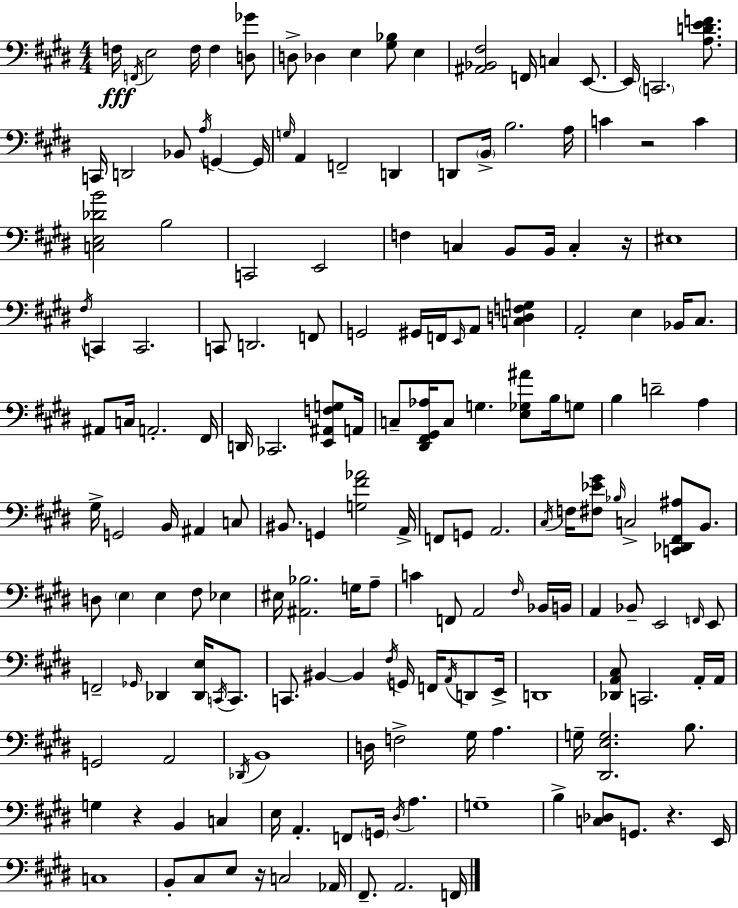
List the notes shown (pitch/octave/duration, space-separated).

F3/s {F2/s} E3/h F3/s F3/q [D3,Gb4]/e D3/e Db3/q E3/q [G#3,Bb3]/e E3/q [A#2,Bb2,F#3]/h F2/s C3/q E2/e. E2/s C2/h. [A3,D4,E4,F4]/e. C2/s D2/h Bb2/e {A3/s} G2/q G2/s {G3/s} A2/q F2/h D2/q D2/e B2/s B3/h. A3/s C4/q R/h C4/q [C3,E3,Db4,B4]/h B3/h C2/h E2/h F3/q C3/q B2/e B2/s C3/q R/s E#3/w {F#3/s} C2/q C2/h. C2/e D2/h. F2/e G2/h G#2/s F2/s {E2/s} A2/e [C3,D3,F3,G3]/q A2/h E3/q Bb2/s C#3/e. A#2/e C3/s A2/h. F#2/s D2/s Cb2/h. [E2,A#2,F3,G3]/e A2/s C3/e [D#2,F#2,G#2,Ab3]/s C3/e G3/q. [E3,Gb3,A#4]/e B3/s G3/e B3/q D4/h A3/q G#3/s G2/h B2/s A#2/q C3/e B#2/e. G2/q [G3,F#4,Ab4]/h A2/s F2/e G2/e A2/h. {C#3/s} F3/s [F#3,Eb4,G#4]/e {Bb3/s} C3/h [C2,Db2,F#2,A#3]/e B2/e. D3/e E3/q E3/q F#3/e Eb3/q E#3/s [A#2,Bb3]/h. G3/s A3/e C4/q F2/e A2/h {F#3/s} Bb2/s B2/s A2/q Bb2/e E2/h {F2/s} E2/e F2/h {Gb2/s} Db2/q [Db2,E3]/s {C2/s} C2/e. C2/e. B#2/q B#2/q {F#3/s} G2/s F2/s {A2/s} D2/e E2/s D2/w [Db2,A2,C#3]/e C2/h. A2/s A2/s G2/h A2/h {Db2/s} B2/w D3/s F3/h G#3/s A3/q. G3/s [D#2,E3,G3]/h. B3/e. G3/q R/q B2/q C3/q E3/s A2/q. F2/e G2/s {D#3/s} A3/q. G3/w B3/q [C3,Db3]/e G2/e. R/q. E2/s C3/w B2/e C#3/e E3/e R/s C3/h Ab2/s F#2/e. A2/h. F2/s